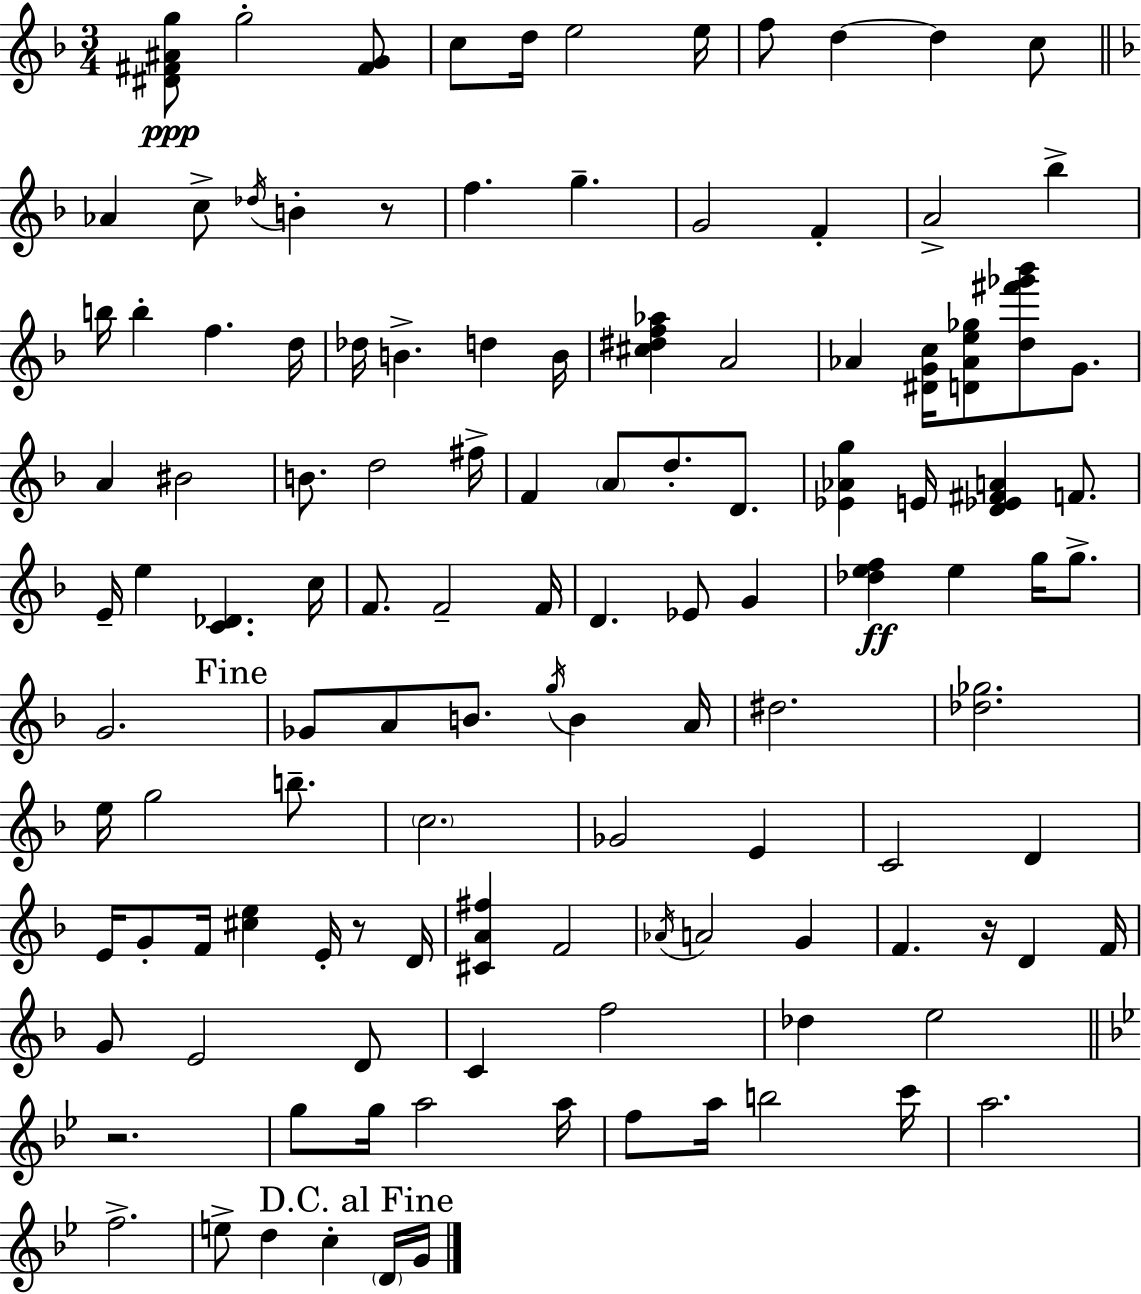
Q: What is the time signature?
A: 3/4